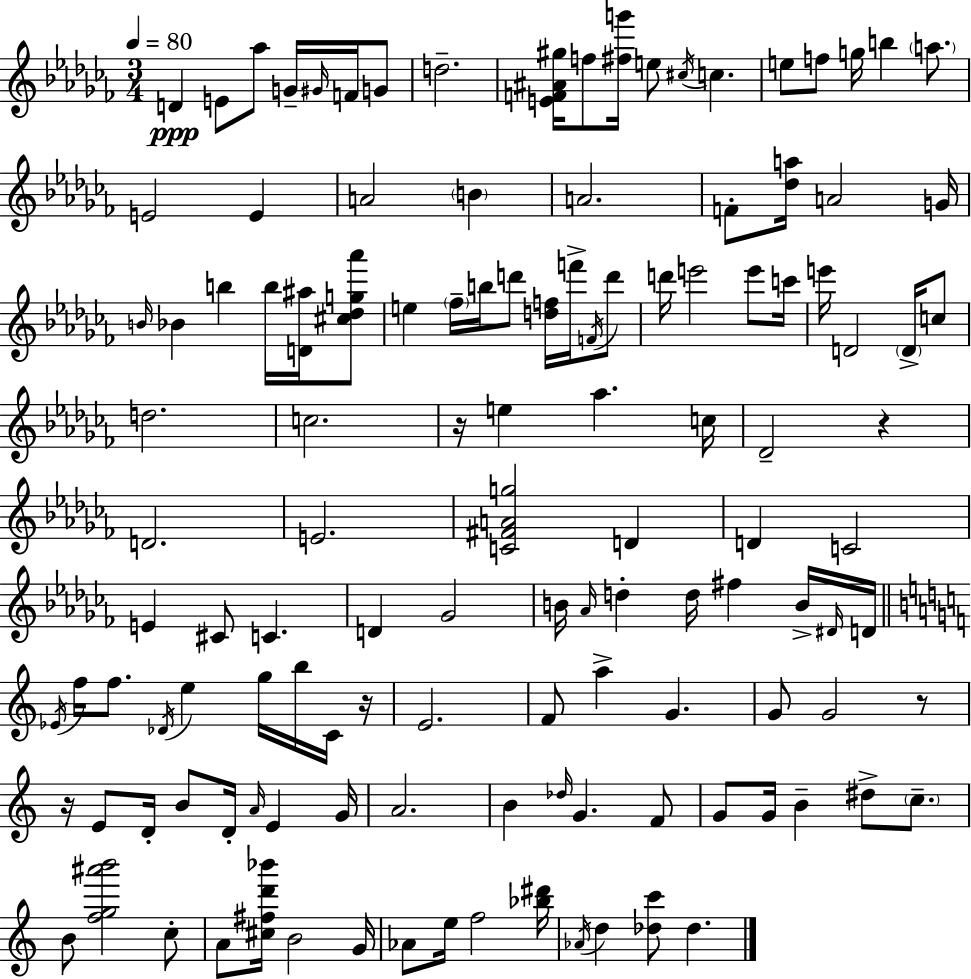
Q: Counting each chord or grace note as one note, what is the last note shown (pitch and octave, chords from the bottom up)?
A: Db5